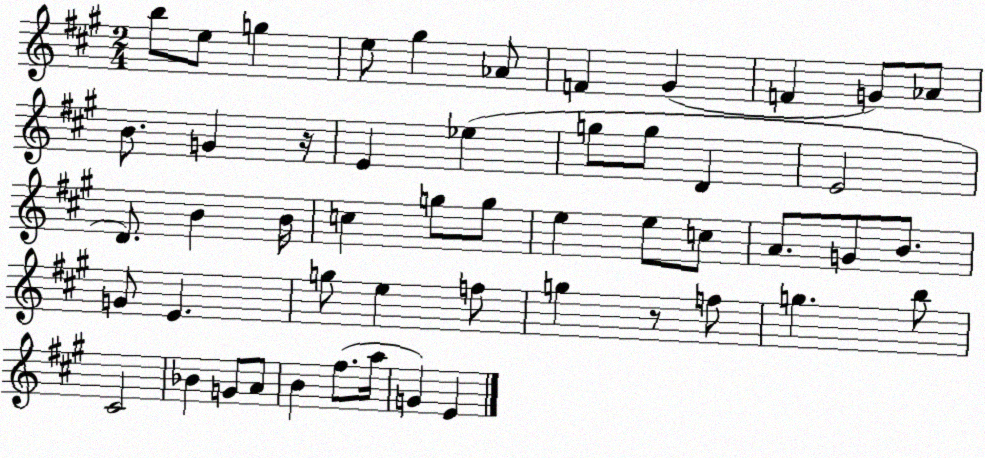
X:1
T:
M:2/4
L:1/8
K:A
b e =g2 | e g2 _A | =F2 (G2 | =F2 =G) _A |
B3/2 =G2 z/2 | E2 (_e2 | =g =g D2 | E4 |
D3/2) B2 B/2 | =c2 =g =g | e2 e =c | A3/2 =G B3/2 |
=G E3 | =g e2 =f | =g2 z =f | =g3 b |
C4 | _B2 =G A | B2 (f3/2 a/2 | =G2) E2 |]